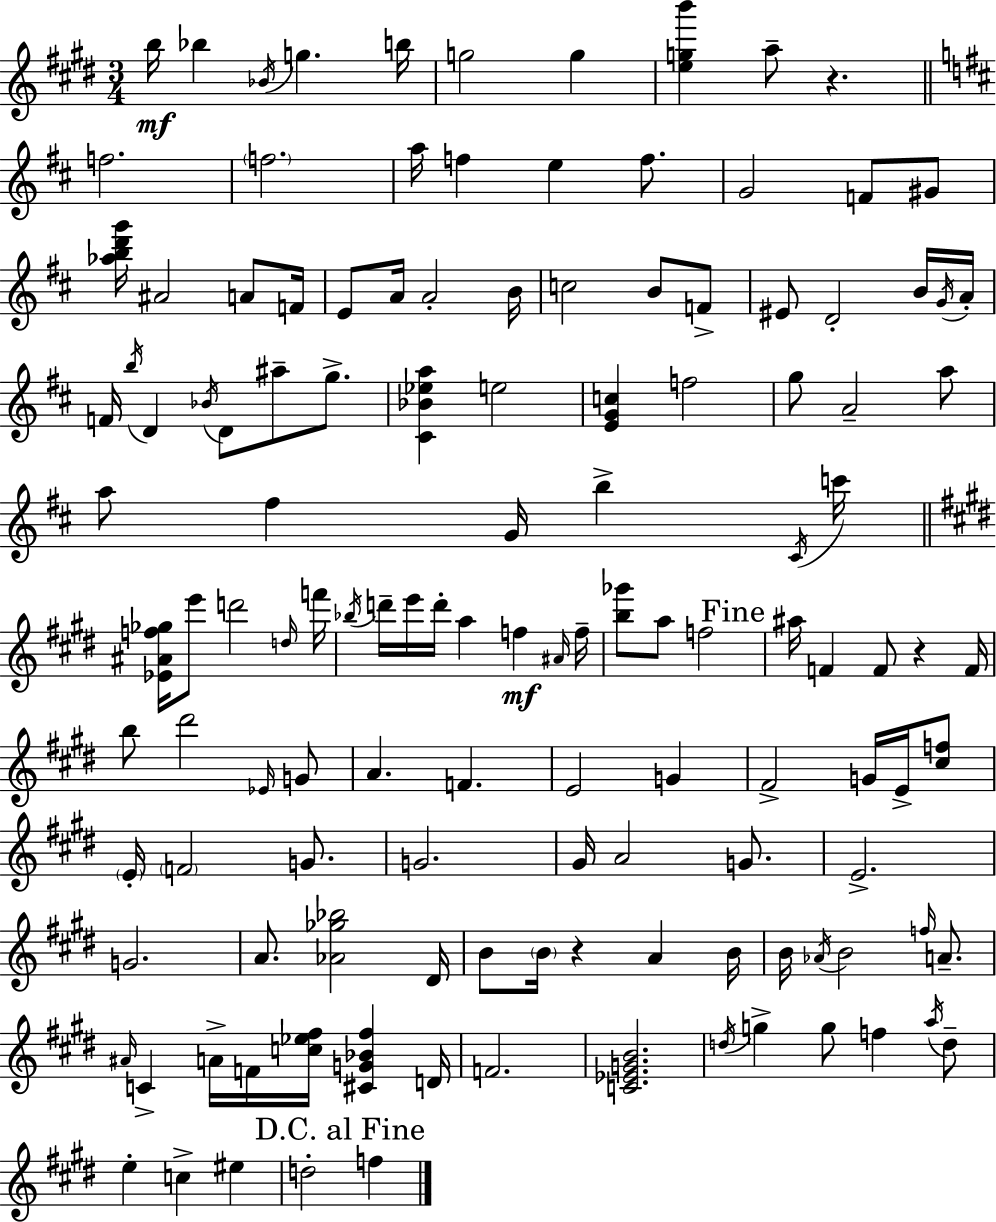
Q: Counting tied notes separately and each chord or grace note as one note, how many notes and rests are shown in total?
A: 130